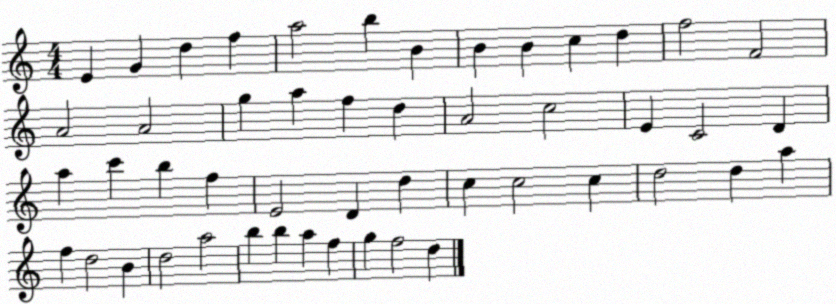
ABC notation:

X:1
T:
M:4/4
L:1/8
K:C
E2 G2 d2 f2 | a4 b2 B2 | B2 B2 c2 d2 | f4 F4 |
A4 A4 | g2 a2 f2 d2 | A4 c4 | E2 C4 D2 |
a2 c'2 b2 f2 | E4 D2 d2 | c2 c4 c2 | d4 d2 a2 |
f2 d4 B2 | d4 a4 | b2 b2 a2 f2 | g2 f4 d2 |]